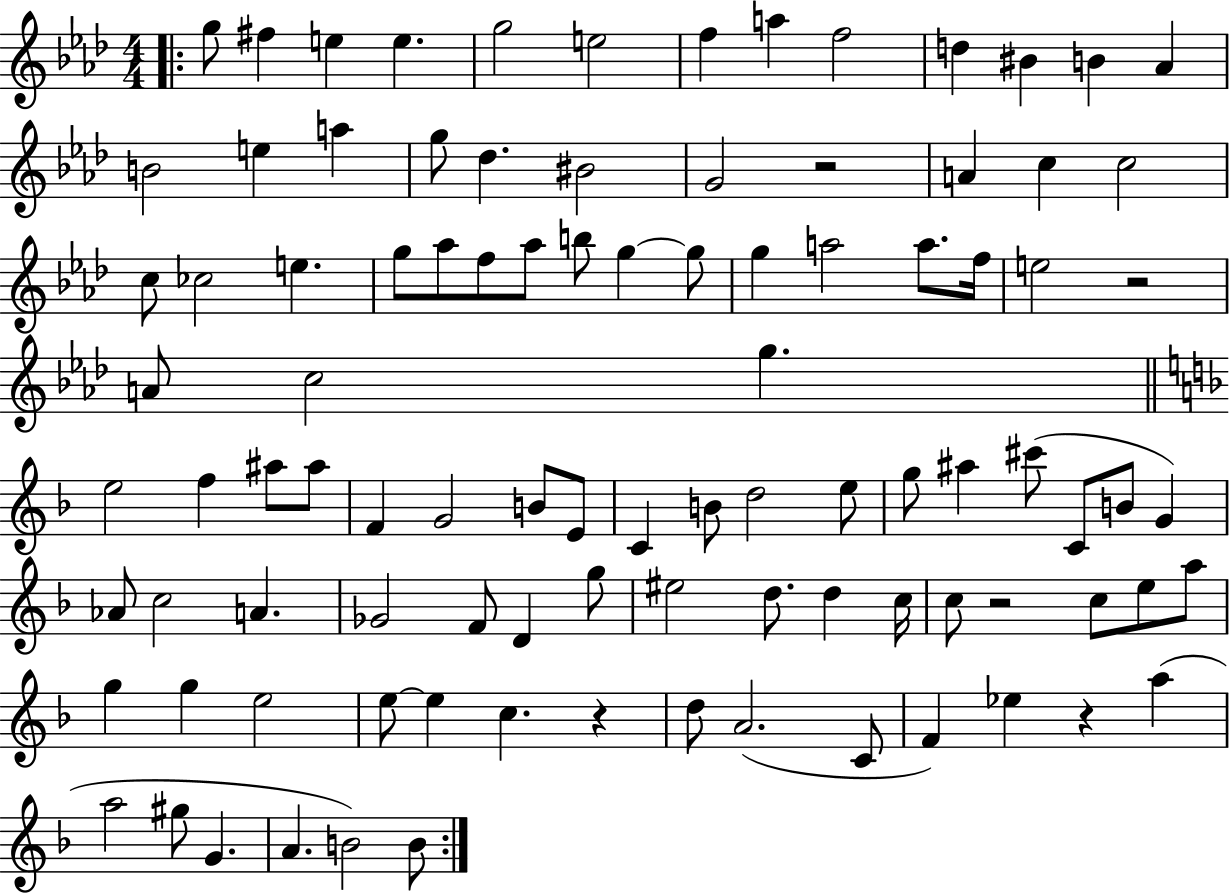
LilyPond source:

{
  \clef treble
  \numericTimeSignature
  \time 4/4
  \key aes \major
  \repeat volta 2 { \bar ".|:" g''8 fis''4 e''4 e''4. | g''2 e''2 | f''4 a''4 f''2 | d''4 bis'4 b'4 aes'4 | \break b'2 e''4 a''4 | g''8 des''4. bis'2 | g'2 r2 | a'4 c''4 c''2 | \break c''8 ces''2 e''4. | g''8 aes''8 f''8 aes''8 b''8 g''4~ g''8 | g''4 a''2 a''8. f''16 | e''2 r2 | \break a'8 c''2 g''4. | \bar "||" \break \key f \major e''2 f''4 ais''8 ais''8 | f'4 g'2 b'8 e'8 | c'4 b'8 d''2 e''8 | g''8 ais''4 cis'''8( c'8 b'8 g'4) | \break aes'8 c''2 a'4. | ges'2 f'8 d'4 g''8 | eis''2 d''8. d''4 c''16 | c''8 r2 c''8 e''8 a''8 | \break g''4 g''4 e''2 | e''8~ e''4 c''4. r4 | d''8 a'2.( c'8 | f'4) ees''4 r4 a''4( | \break a''2 gis''8 g'4. | a'4. b'2) b'8 | }
}